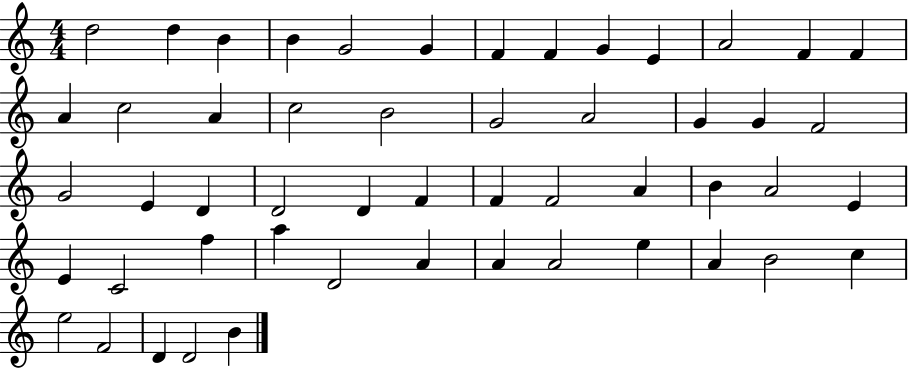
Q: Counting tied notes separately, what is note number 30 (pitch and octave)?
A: F4